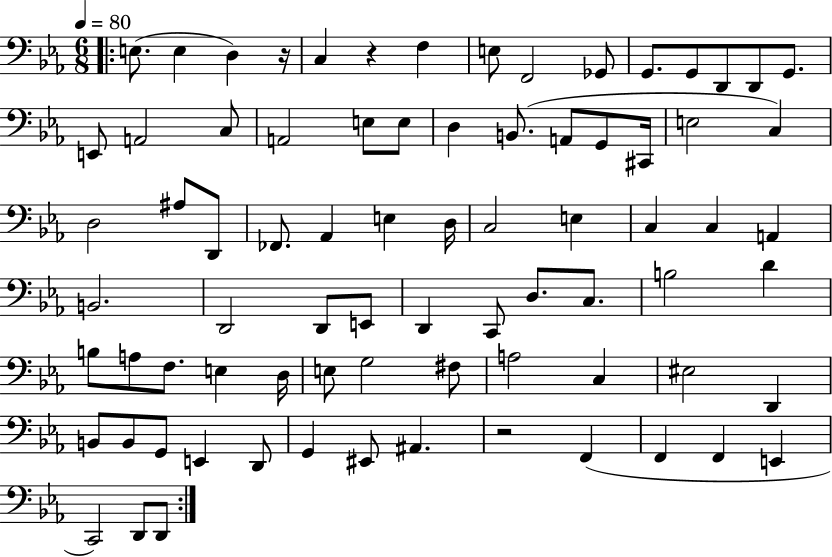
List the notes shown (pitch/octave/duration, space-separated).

E3/e. E3/q D3/q R/s C3/q R/q F3/q E3/e F2/h Gb2/e G2/e. G2/e D2/e D2/e G2/e. E2/e A2/h C3/e A2/h E3/e E3/e D3/q B2/e. A2/e G2/e C#2/s E3/h C3/q D3/h A#3/e D2/e Fb2/e. Ab2/q E3/q D3/s C3/h E3/q C3/q C3/q A2/q B2/h. D2/h D2/e E2/e D2/q C2/e D3/e. C3/e. B3/h D4/q B3/e A3/e F3/e. E3/q D3/s E3/e G3/h F#3/e A3/h C3/q E#3/h D2/q B2/e B2/e G2/e E2/q D2/e G2/q E#2/e A#2/q. R/h F2/q F2/q F2/q E2/q C2/h D2/e D2/e